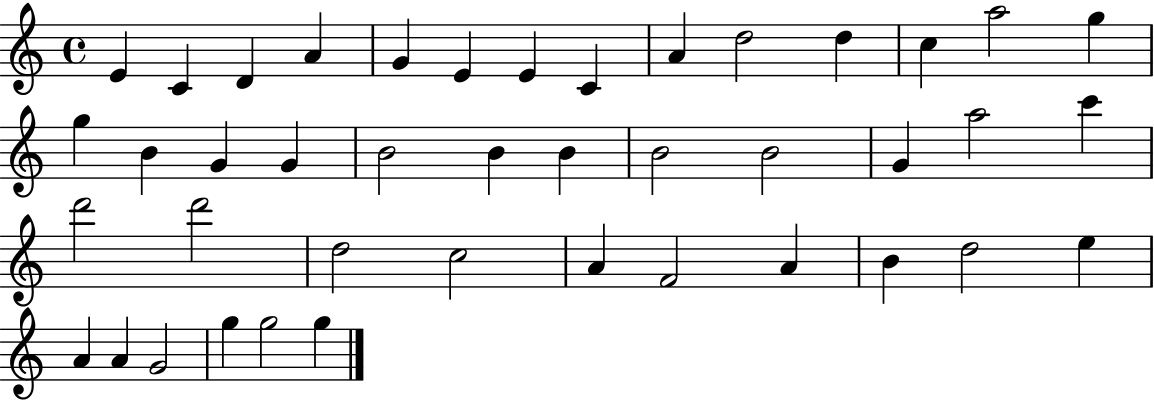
E4/q C4/q D4/q A4/q G4/q E4/q E4/q C4/q A4/q D5/h D5/q C5/q A5/h G5/q G5/q B4/q G4/q G4/q B4/h B4/q B4/q B4/h B4/h G4/q A5/h C6/q D6/h D6/h D5/h C5/h A4/q F4/h A4/q B4/q D5/h E5/q A4/q A4/q G4/h G5/q G5/h G5/q